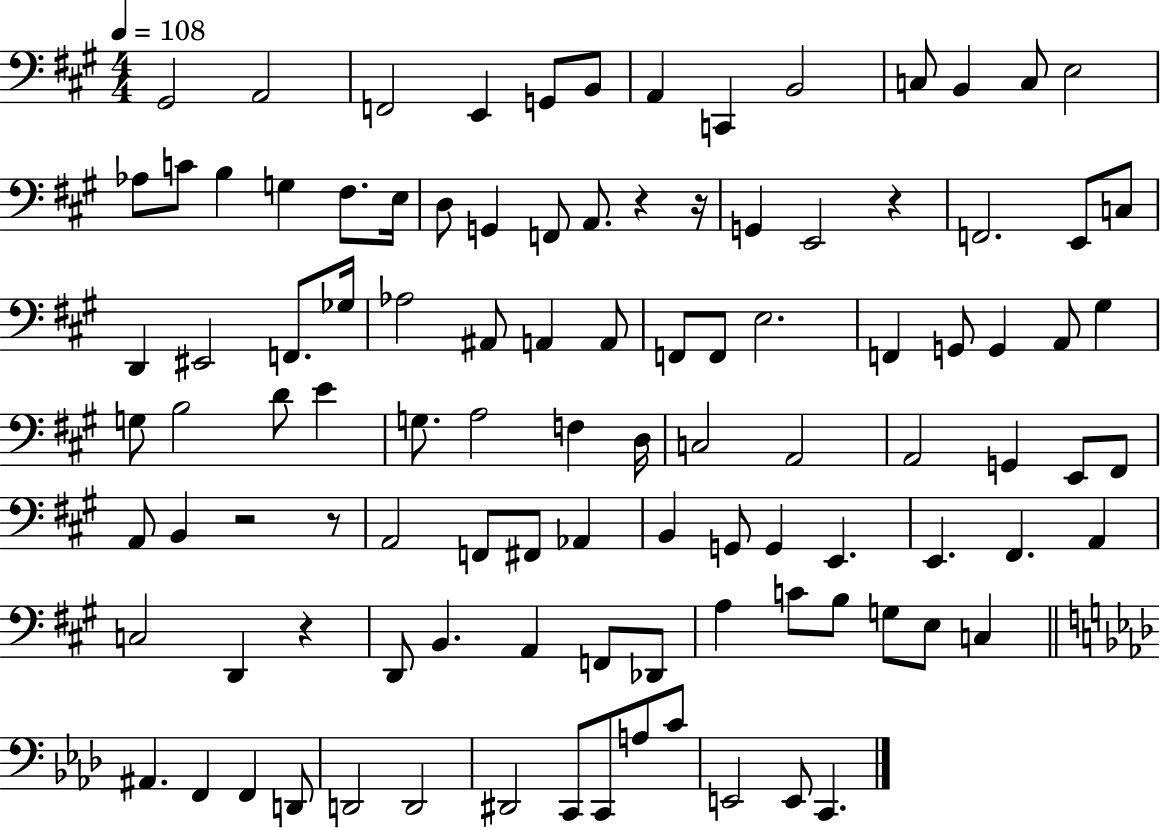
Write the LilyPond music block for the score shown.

{
  \clef bass
  \numericTimeSignature
  \time 4/4
  \key a \major
  \tempo 4 = 108
  gis,2 a,2 | f,2 e,4 g,8 b,8 | a,4 c,4 b,2 | c8 b,4 c8 e2 | \break aes8 c'8 b4 g4 fis8. e16 | d8 g,4 f,8 a,8. r4 r16 | g,4 e,2 r4 | f,2. e,8 c8 | \break d,4 eis,2 f,8. ges16 | aes2 ais,8 a,4 a,8 | f,8 f,8 e2. | f,4 g,8 g,4 a,8 gis4 | \break g8 b2 d'8 e'4 | g8. a2 f4 d16 | c2 a,2 | a,2 g,4 e,8 fis,8 | \break a,8 b,4 r2 r8 | a,2 f,8 fis,8 aes,4 | b,4 g,8 g,4 e,4. | e,4. fis,4. a,4 | \break c2 d,4 r4 | d,8 b,4. a,4 f,8 des,8 | a4 c'8 b8 g8 e8 c4 | \bar "||" \break \key aes \major ais,4. f,4 f,4 d,8 | d,2 d,2 | dis,2 c,8 c,8 a8 c'8 | e,2 e,8 c,4. | \break \bar "|."
}